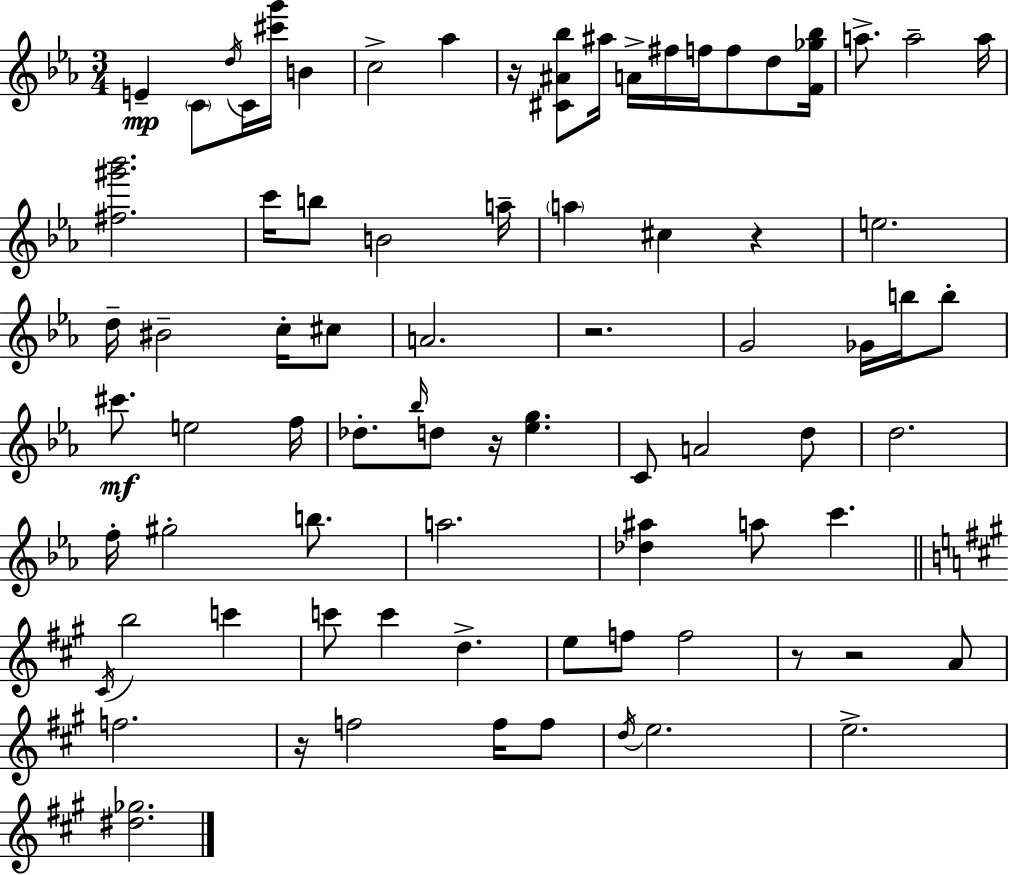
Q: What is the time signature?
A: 3/4